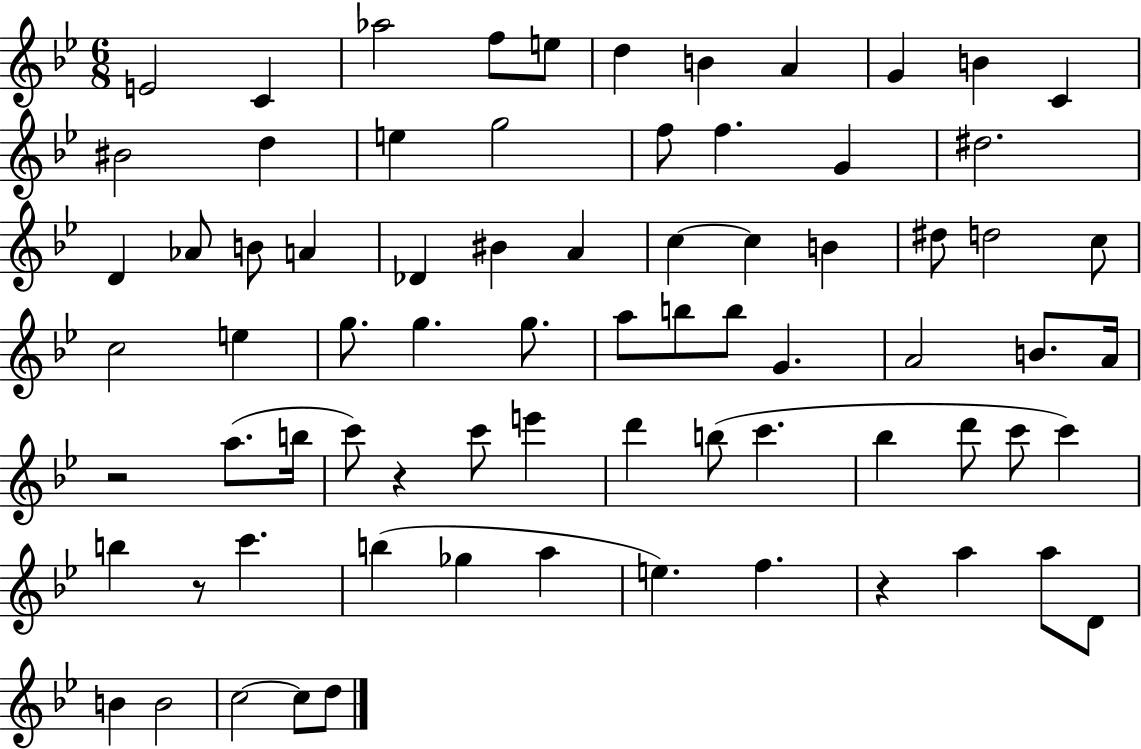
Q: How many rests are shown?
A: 4